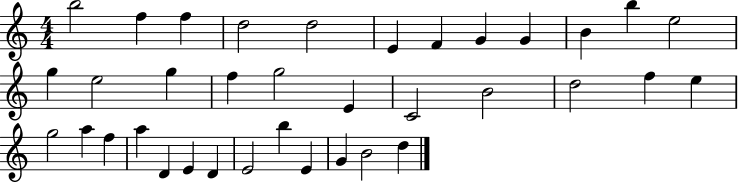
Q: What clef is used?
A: treble